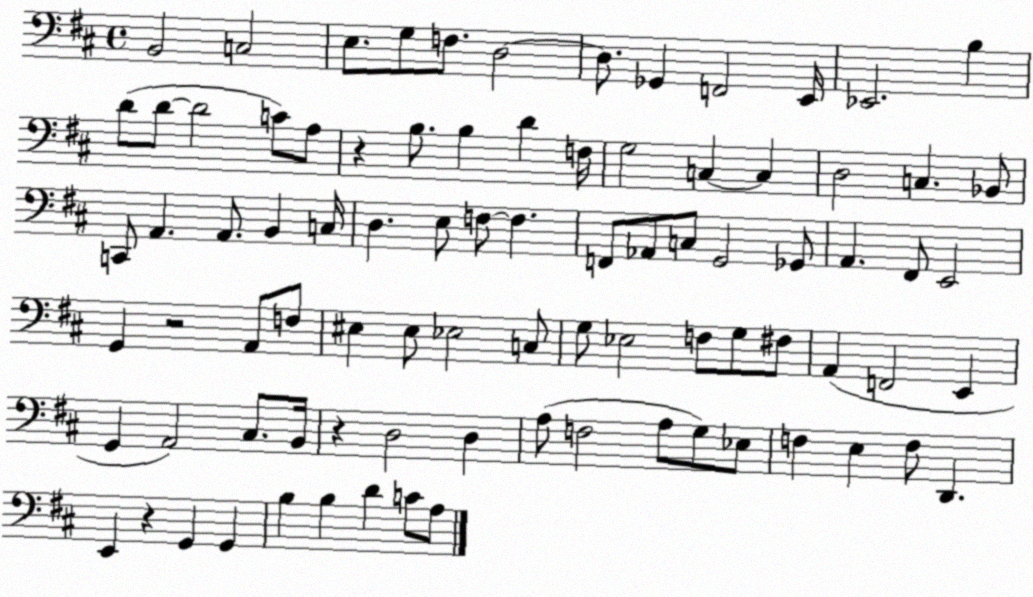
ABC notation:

X:1
T:
M:C
L:1/8
K:D clef=bass
B,,4 =C,4 | E,3/2 G, =F,3/2 D,4- | D,3/2 _G,,2 =F,,4 E,,/2 | _E,,6 B,2 |
(D D- D4 =C) A, | z2 B,3/2 B,2 D2 =F,/2 | G,4 =C,2- =C,2 | D,4 =C,3 _B,, |
=C,, A,,3 A,,3/2 B,,2 =C,/2 | D,3 E, =F,- =F,3 | =F,, _A,, =C, G,,4 _G,, | A,,3 F,, E,,4 |
G,,2 z4 A,, =F, | ^E,2 ^E, _E,4 =C, | G, _E,4 =F, G, ^F, | (A,,2 =F,,4 E,,2 |
G,,2 A,,4) C,3/2 B,,/2 | z2 D,4 D,2 | (A, =F,4 A, G,) _E, | =F,2 E,2 =F, D,,3 |
E,,2 z2 G,,2 G,,2 | B,2 B,2 D2 =C A, |]